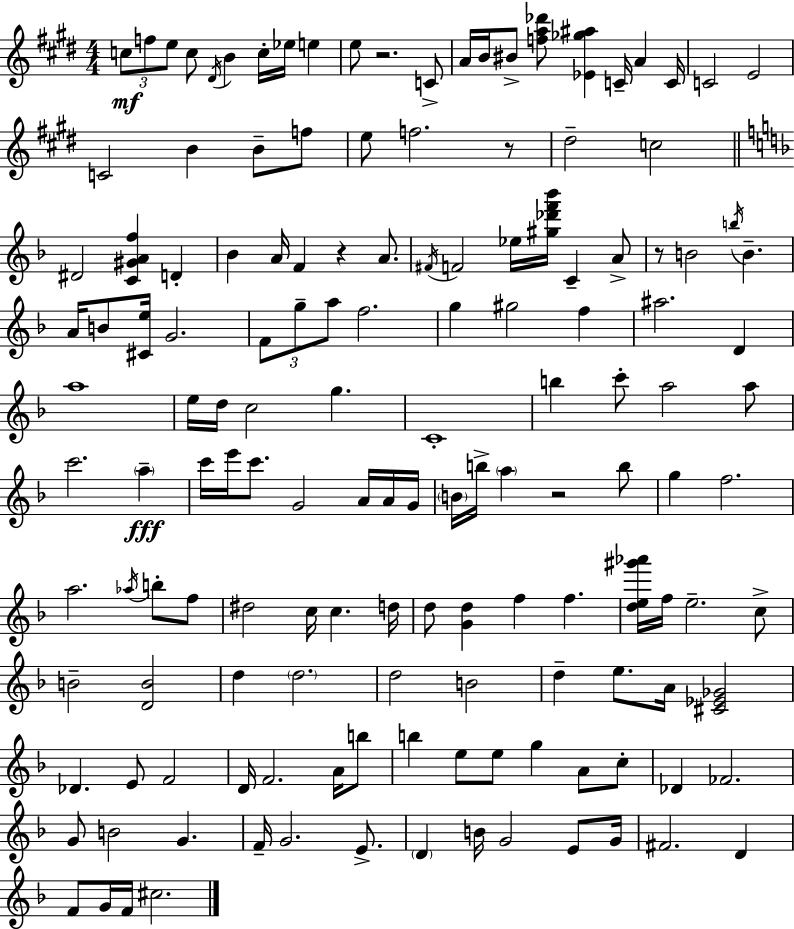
3(C5/e F5/e E5/e) C5/e {D#4/s} B4/q C5/s Eb5/s E5/q E5/e R/h. C4/e A4/s B4/s B#4/e [F5,A5,Db6]/e [Eb4,Gb5,A#5]/q C4/s A4/q C4/s C4/h E4/h C4/h B4/q B4/e F5/e E5/e F5/h. R/e D#5/h C5/h D#4/h [C4,G#4,A4,F5]/q D4/q Bb4/q A4/s F4/q R/q A4/e. {F#4/s} F4/h Eb5/s [G#5,Db6,F6,Bb6]/s C4/q A4/e R/e B4/h {B5/s} B4/q. A4/s B4/e [C#4,E5]/s G4/h. 3(F4/e G5/e A5/e) F5/h. G5/q G#5/h F5/q A#5/h. D4/q A5/w E5/s D5/s C5/h G5/q. C4/w B5/q C6/e A5/h A5/e C6/h. A5/q C6/s E6/s C6/e. G4/h A4/s A4/s G4/s B4/s B5/s A5/q R/h B5/e G5/q F5/h. A5/h. {Ab5/s} B5/e F5/e D#5/h C5/s C5/q. D5/s D5/e [G4,D5]/q F5/q F5/q. [D5,E5,G#6,Ab6]/s F5/s E5/h. C5/e B4/h [D4,B4]/h D5/q D5/h. D5/h B4/h D5/q E5/e. A4/s [C#4,Eb4,Gb4]/h Db4/q. E4/e F4/h D4/s F4/h. A4/s B5/e B5/q E5/e E5/e G5/q A4/e C5/e Db4/q Fb4/h. G4/e B4/h G4/q. F4/s G4/h. E4/e. D4/q B4/s G4/h E4/e G4/s F#4/h. D4/q F4/e G4/s F4/s C#5/h.